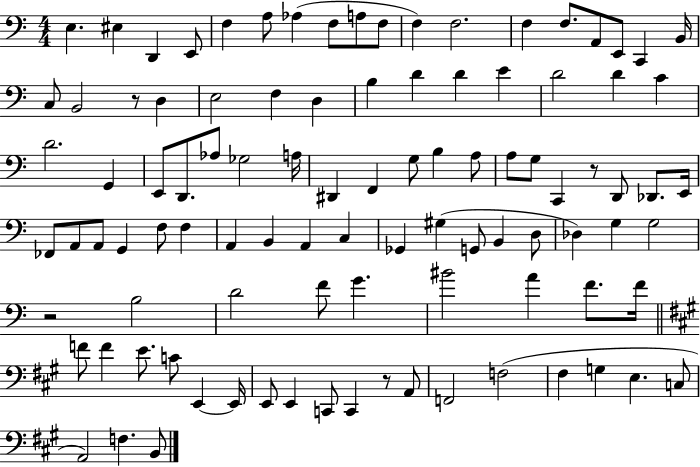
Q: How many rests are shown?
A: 4